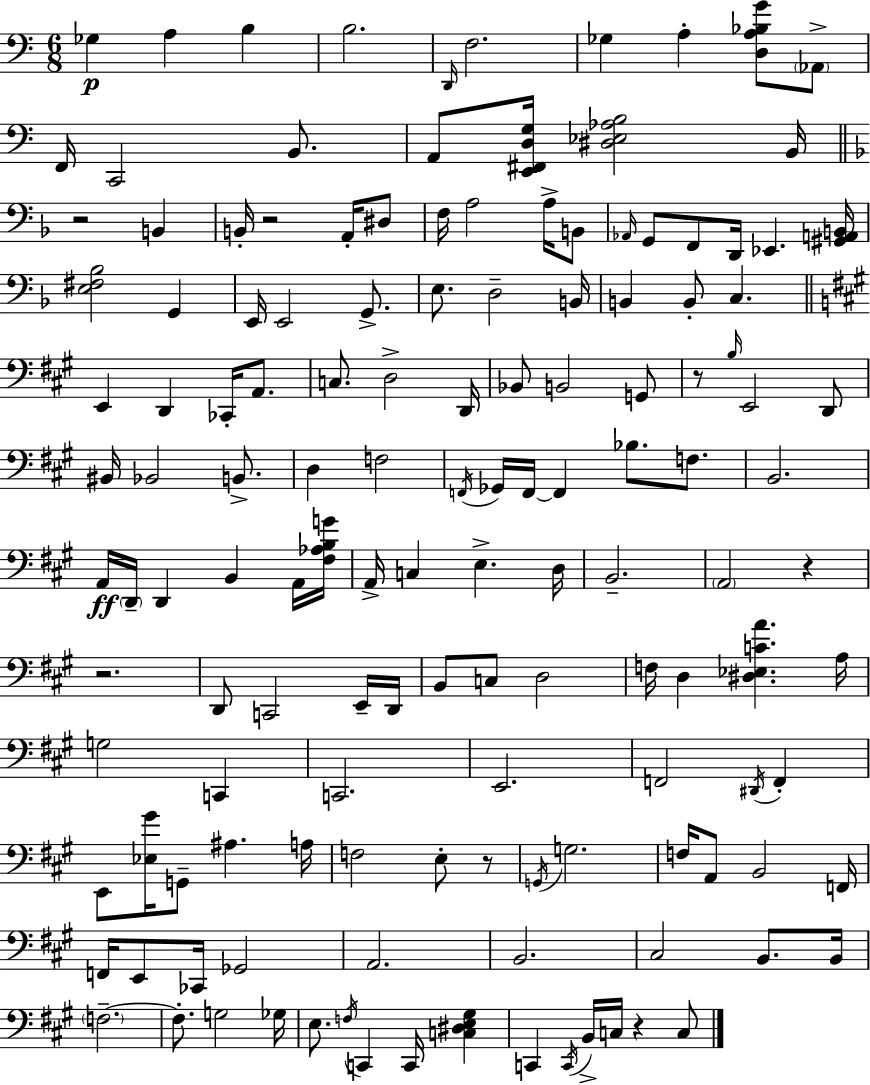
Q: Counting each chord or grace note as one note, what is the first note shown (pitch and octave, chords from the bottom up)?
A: Gb3